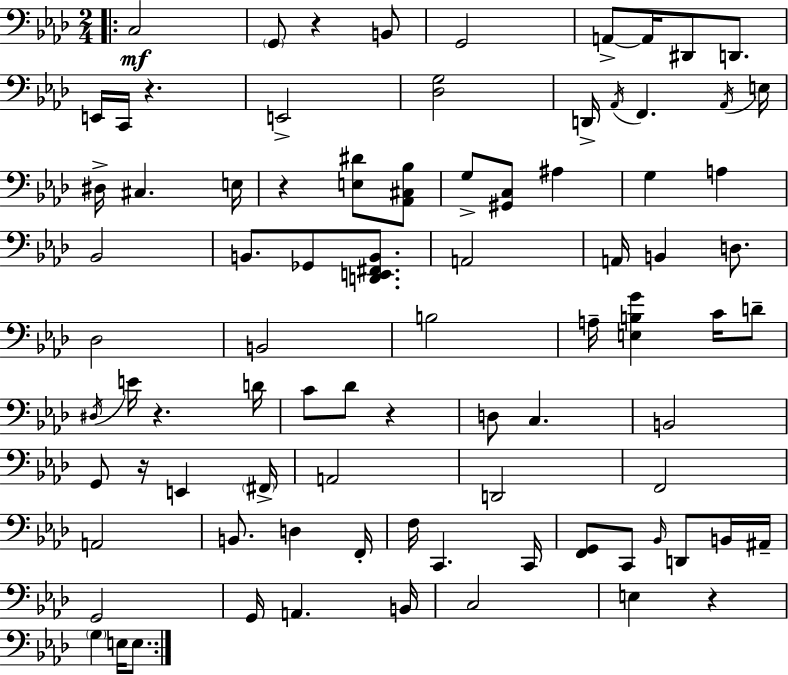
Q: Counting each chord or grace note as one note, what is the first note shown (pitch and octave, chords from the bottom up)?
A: C3